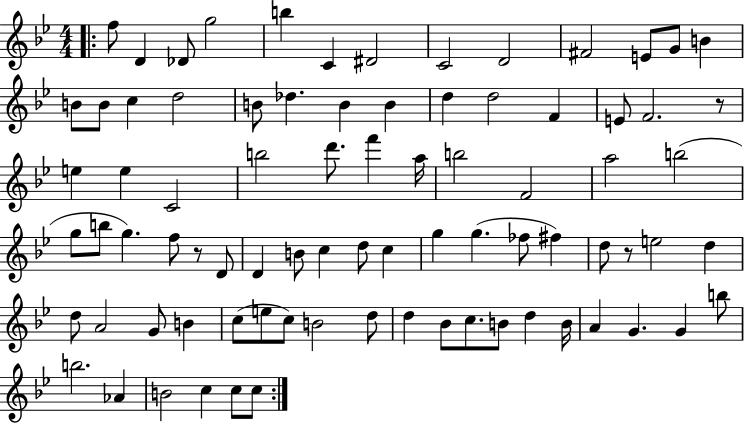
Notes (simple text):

F5/e D4/q Db4/e G5/h B5/q C4/q D#4/h C4/h D4/h F#4/h E4/e G4/e B4/q B4/e B4/e C5/q D5/h B4/e Db5/q. B4/q B4/q D5/q D5/h F4/q E4/e F4/h. R/e E5/q E5/q C4/h B5/h D6/e. F6/q A5/s B5/h F4/h A5/h B5/h G5/e B5/e G5/q. F5/e R/e D4/e D4/q B4/e C5/q D5/e C5/q G5/q G5/q. Fb5/e F#5/q D5/e R/e E5/h D5/q D5/e A4/h G4/e B4/q C5/e E5/e C5/e B4/h D5/e D5/q Bb4/e C5/e. B4/e D5/q B4/s A4/q G4/q. G4/q B5/e B5/h. Ab4/q B4/h C5/q C5/e C5/e